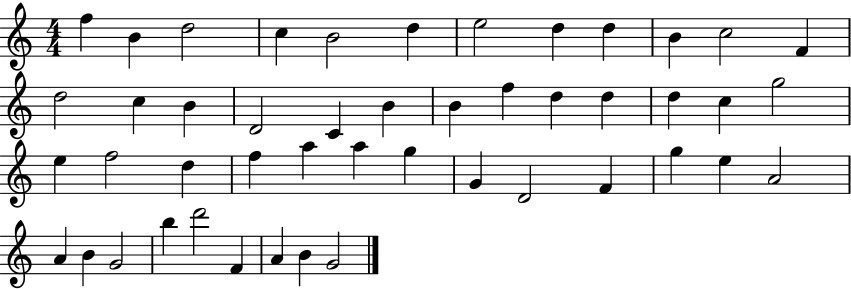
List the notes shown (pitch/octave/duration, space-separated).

F5/q B4/q D5/h C5/q B4/h D5/q E5/h D5/q D5/q B4/q C5/h F4/q D5/h C5/q B4/q D4/h C4/q B4/q B4/q F5/q D5/q D5/q D5/q C5/q G5/h E5/q F5/h D5/q F5/q A5/q A5/q G5/q G4/q D4/h F4/q G5/q E5/q A4/h A4/q B4/q G4/h B5/q D6/h F4/q A4/q B4/q G4/h